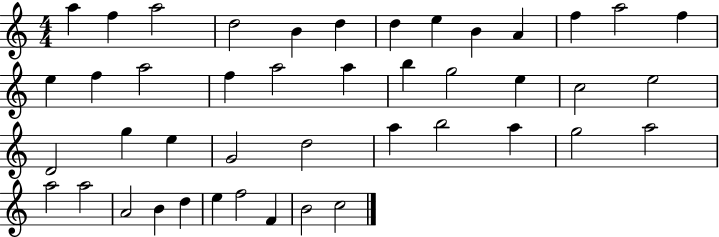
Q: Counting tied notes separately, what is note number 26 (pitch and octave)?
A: G5